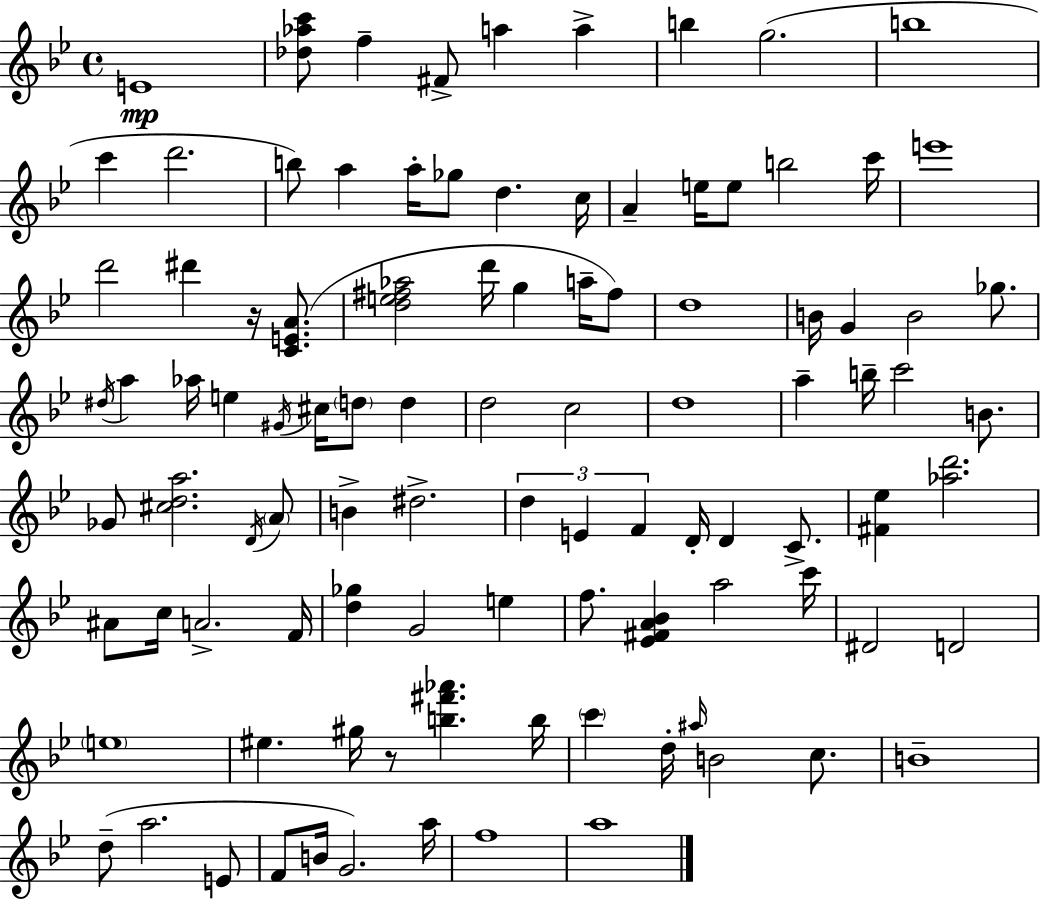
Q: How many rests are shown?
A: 2